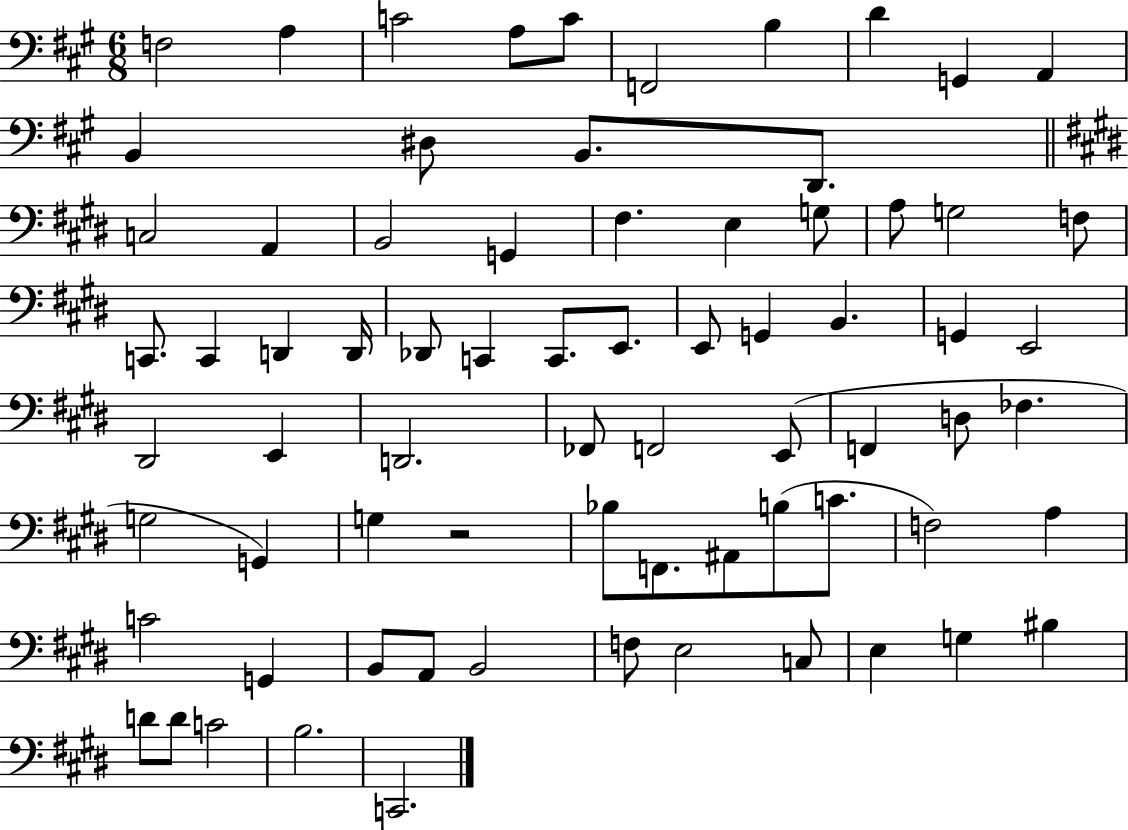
{
  \clef bass
  \numericTimeSignature
  \time 6/8
  \key a \major
  f2 a4 | c'2 a8 c'8 | f,2 b4 | d'4 g,4 a,4 | \break b,4 dis8 b,8. d,8. | \bar "||" \break \key e \major c2 a,4 | b,2 g,4 | fis4. e4 g8 | a8 g2 f8 | \break c,8. c,4 d,4 d,16 | des,8 c,4 c,8. e,8. | e,8 g,4 b,4. | g,4 e,2 | \break dis,2 e,4 | d,2. | fes,8 f,2 e,8( | f,4 d8 fes4. | \break g2 g,4) | g4 r2 | bes8 f,8. ais,8 b8( c'8. | f2) a4 | \break c'2 g,4 | b,8 a,8 b,2 | f8 e2 c8 | e4 g4 bis4 | \break d'8 d'8 c'2 | b2. | c,2. | \bar "|."
}